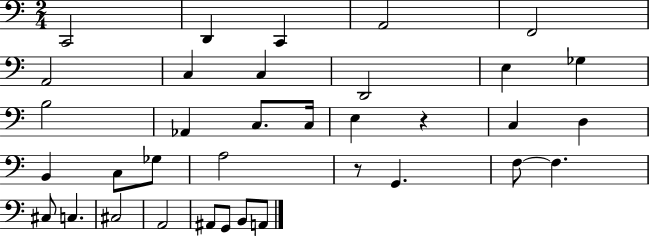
X:1
T:
M:2/4
L:1/8
K:C clef=bass
C,,4 | D,,2 C,,2 | A,,4 | F,,4 |
A,,4 | C,2 C,2 | D,,4 | E,2 _G,2 |
B,4 | _A,,2 C,3/2 C,/2 | E,2 z2 | C,2 D,2 |
B,,2 C, _G, | A,4 | z G,,3 | F,- F,3 |
^C, =C,3 | ^C,4 | A,,4 | ^A,, G,, B,, =A,, |]